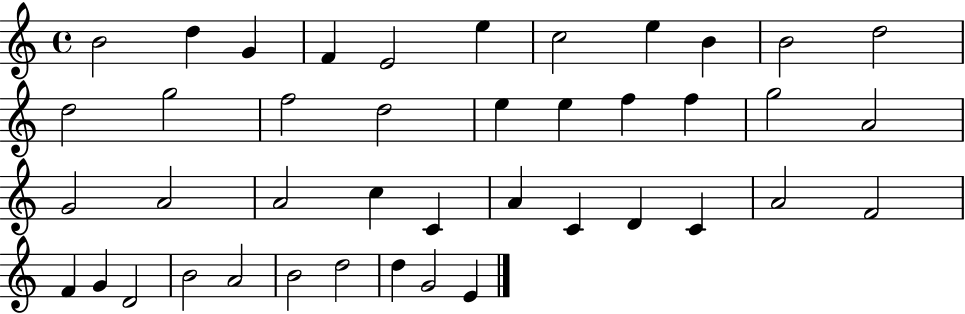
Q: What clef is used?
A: treble